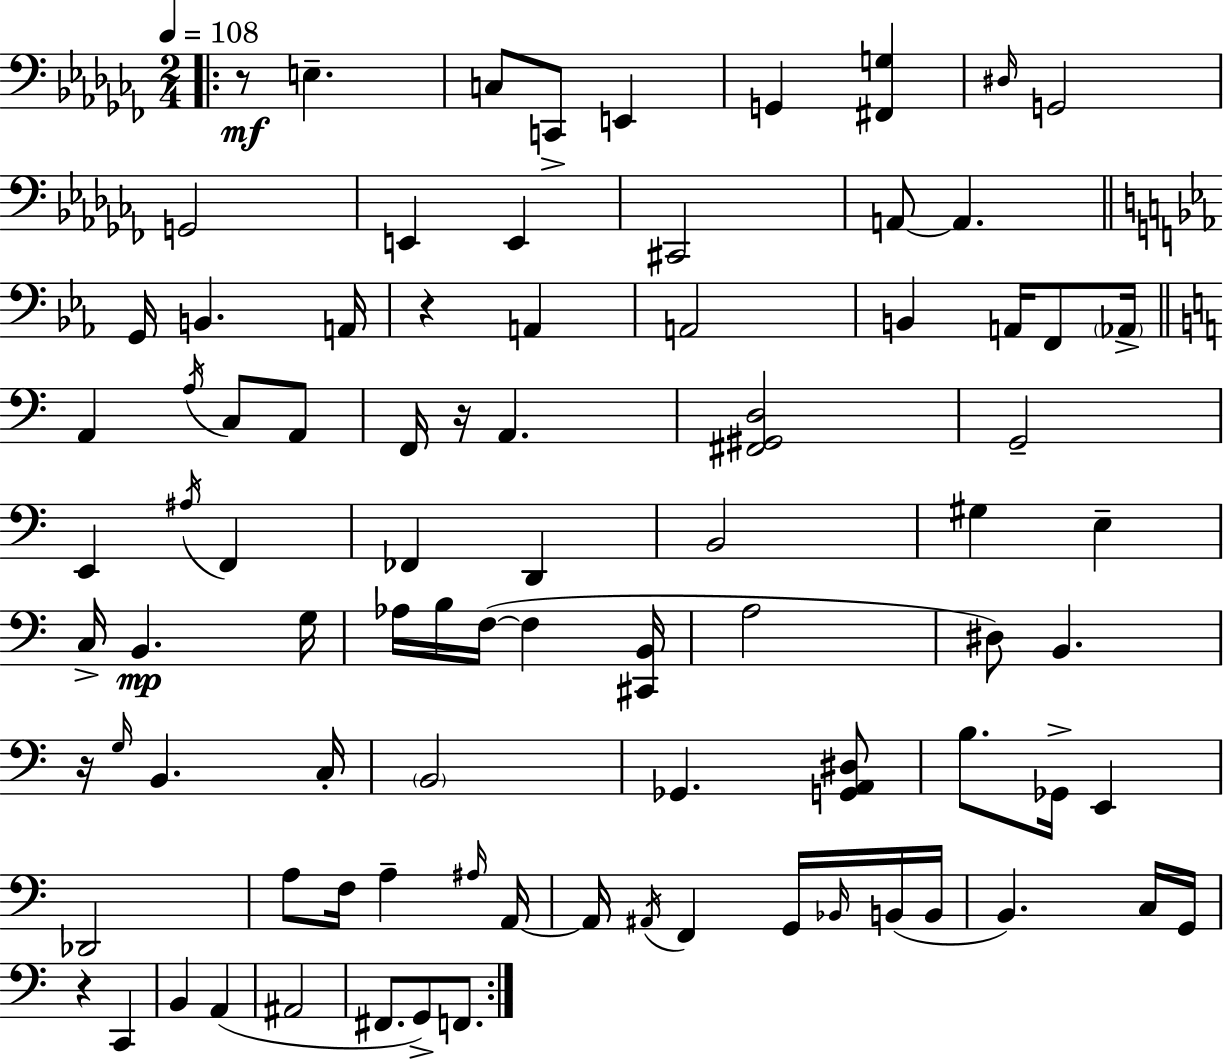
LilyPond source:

{
  \clef bass
  \numericTimeSignature
  \time 2/4
  \key aes \minor
  \tempo 4 = 108
  \repeat volta 2 { \bar ".|:" r8\mf e4.-- | c8 c,8-> e,4 | g,4 <fis, g>4 | \grace { dis16 } g,2 | \break g,2 | e,4 e,4 | cis,2 | a,8~ a,4. | \break \bar "||" \break \key ees \major g,16 b,4. a,16 | r4 a,4 | a,2 | b,4 a,16 f,8 \parenthesize aes,16-> | \break \bar "||" \break \key c \major a,4 \acciaccatura { a16 } c8 a,8 | f,16 r16 a,4. | <fis, gis, d>2 | g,2-- | \break e,4 \acciaccatura { ais16 } f,4 | fes,4 d,4 | b,2 | gis4 e4-- | \break c16-> b,4.\mp g16 | aes16 b16 f16~( f4 <cis, b,>16 | a2 | dis8) b,4. | \break r16 \grace { g16 } b,4. c16-. | \parenthesize b,2 | ges,4. <g, a, dis>8 | b8. ges,16-> e,4 | \break des,2 | a8 f16 a4-- \grace { ais16 } a,16~ | a,16 \acciaccatura { ais,16 } f,4 g,16 \grace { bes,16 }( b,16 b,16 | b,4.) c16 g,16 | \break r4 c,4 | b,4 a,4( | ais,2 | fis,8. g,8->) f,8. | \break }
}